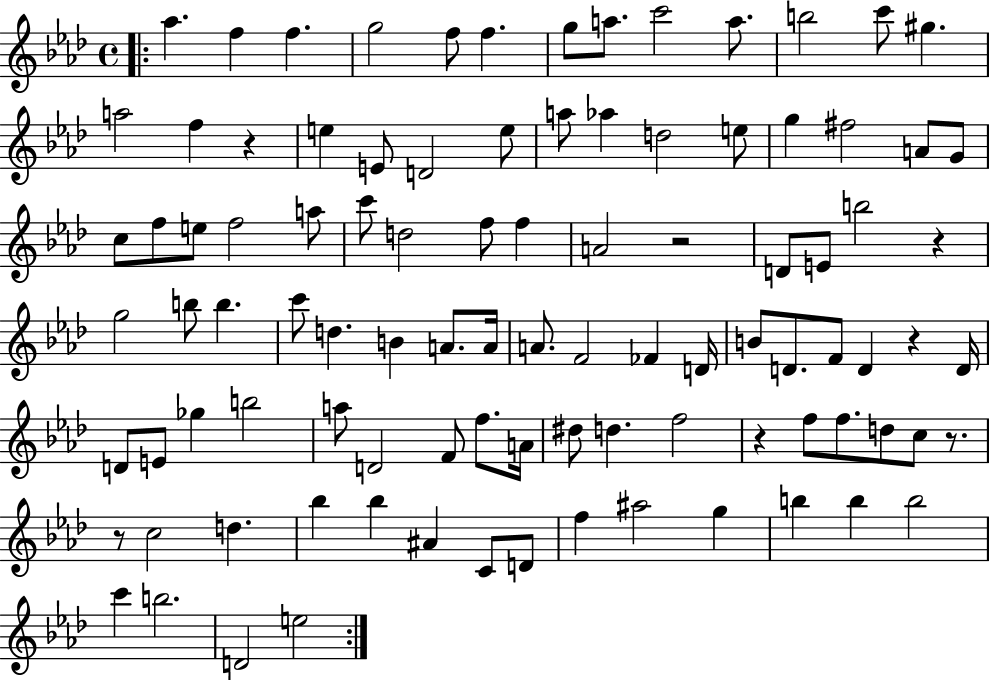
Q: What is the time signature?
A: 4/4